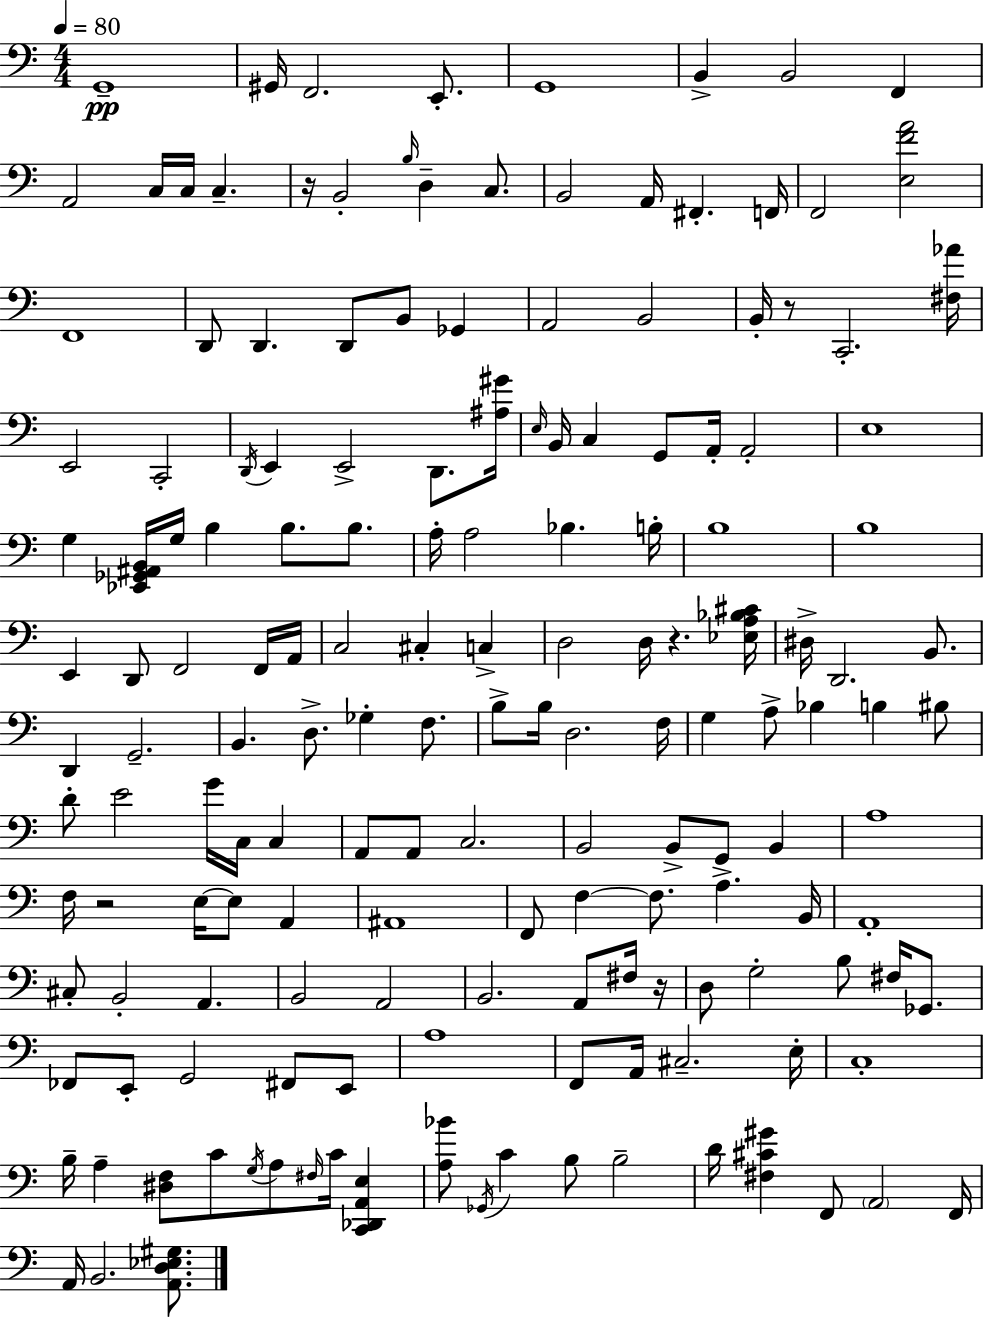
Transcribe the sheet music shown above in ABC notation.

X:1
T:
M:4/4
L:1/8
Q:1/4=80
K:C clef=bass
!pp!!tenuto!G,,8 | ^G,,/2 F,,6 .E,,3/2 | G,,8 | !accent!B,,2 B,,4 F,,2 |
A,,4 C,/2 C,/2 !tenuto!C,3 | z/2 .B,,4 {B,/2} !tenuto!D,2 C,3/2 | B,,4 A,,/2 .^F,,3 =F,,/2 | F,,4 [E,FA]4 |
F,,8 | D,, D,,3 D,, B,, _G,,2 | A,,4 B,,4 | .B,,/2 z .C,,6 [^F,_A]/2 |
E,,4 .C,,4 | {/D,,/2} E,,2 !accent!E,,4 D,,3/2 [^A,^G]/2 | {E,/2} B,,/2 C,2 G,, .A,,/2 .A,,4 | E,8 |
G,2 [_E,,_G,,^A,,B,,]/2 =G,/2 B,2 B,3/2 B,3/2 | .A,/2 A,4 _B,3 .=B,/2 | B,8 | B,8 |
E,,2 D,, F,,4 F,,/2 A,,/2 | C,4 .^C,2 !accent!=C,2 | D,4 D,/2 z3 [_E,A,_B,^C]/2 | !accent!^D,/2 =D,,6 B,,3/2 |
D,,2 !tenuto!G,,6 | B,,3 !accent!D,3/2 ._G,2 F,3/2 | !accent!B, B,/2 D,6 F,/2 | G,2 !accent!A, _B,2 =B,2 ^B, |
.D E4 G/2 C,/2 C,2 | A,, A,, C,6 | B,,4 !accent!B,, !accent!G,, B,,2 | A,8 |
F,/2 z4 E,/2- E, A,,2 | ^A,,8 | F,, F,2- F,3/2 A,3 B,,/2 | .A,,8 |
.^C, .B,,4 A,,3 | B,,4 A,,4 | B,,6 A,, ^F,/2 z/2 | D, .G,4 B, ^F,/2 _G,,3/2 |
_F,, .E,, G,,4 ^F,, E,, | A,8 | F,, A,,/2 !tenuto!^C,6 .E,/2 | .C,8 |
!tenuto!B,/2 !tenuto!A,2 [^D,F,] C {/G,/2} A, {^F,/2} C/2 [C,,_D,,A,,E,]2 | [A,_B] {/_G,,/2} C2 =B, !tenuto!=B,4 | D/2 [^F,^C^G]2 =F,, A,,4 =F,,/2 | A,,/2 B,,6 [A,,D,_E,^G,]3/2 |]